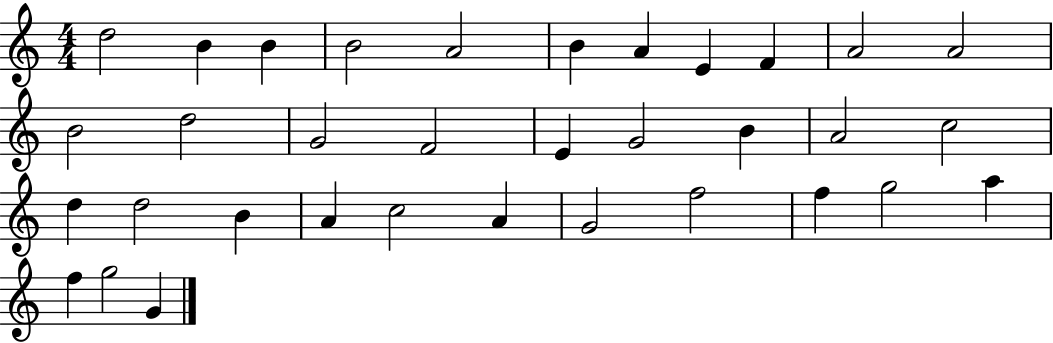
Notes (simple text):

D5/h B4/q B4/q B4/h A4/h B4/q A4/q E4/q F4/q A4/h A4/h B4/h D5/h G4/h F4/h E4/q G4/h B4/q A4/h C5/h D5/q D5/h B4/q A4/q C5/h A4/q G4/h F5/h F5/q G5/h A5/q F5/q G5/h G4/q